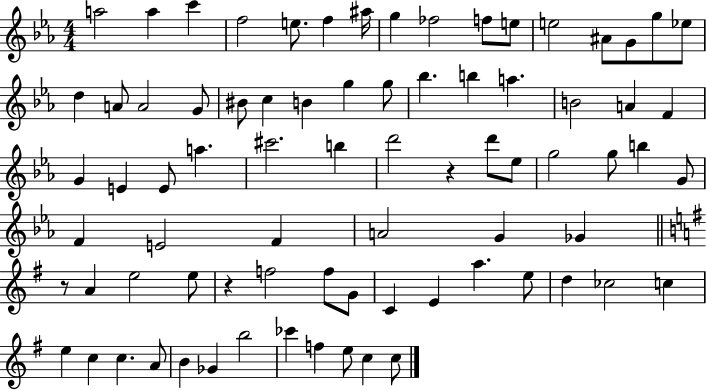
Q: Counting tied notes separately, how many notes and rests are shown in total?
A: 78